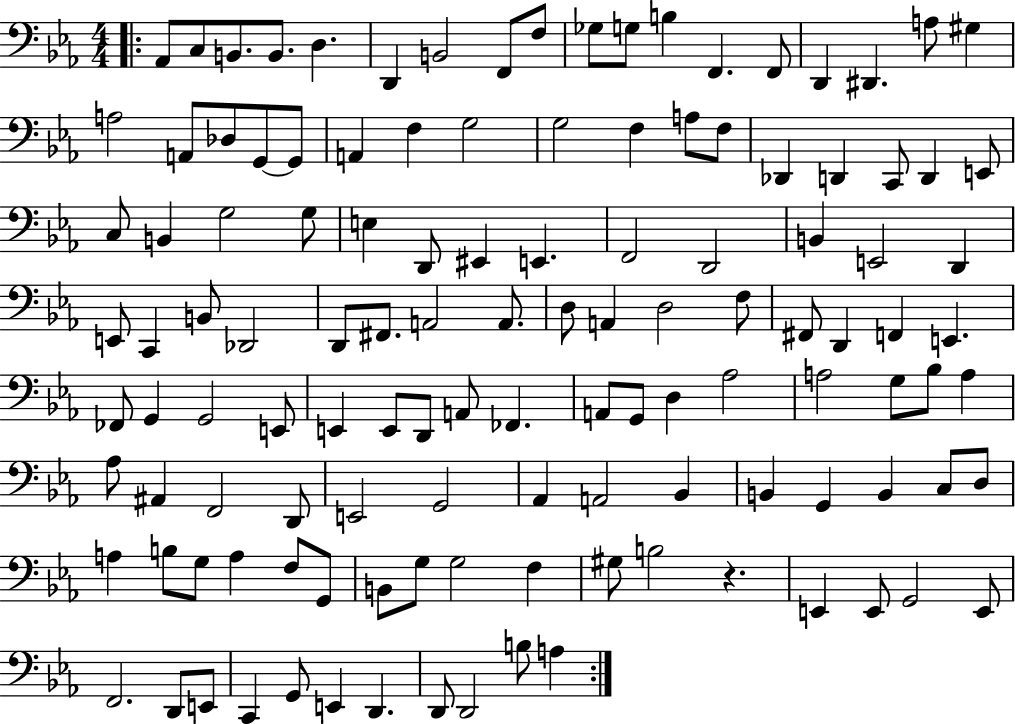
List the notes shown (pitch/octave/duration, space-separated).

Ab2/e C3/e B2/e. B2/e. D3/q. D2/q B2/h F2/e F3/e Gb3/e G3/e B3/q F2/q. F2/e D2/q D#2/q. A3/e G#3/q A3/h A2/e Db3/e G2/e G2/e A2/q F3/q G3/h G3/h F3/q A3/e F3/e Db2/q D2/q C2/e D2/q E2/e C3/e B2/q G3/h G3/e E3/q D2/e E#2/q E2/q. F2/h D2/h B2/q E2/h D2/q E2/e C2/q B2/e Db2/h D2/e F#2/e. A2/h A2/e. D3/e A2/q D3/h F3/e F#2/e D2/q F2/q E2/q. Fb2/e G2/q G2/h E2/e E2/q E2/e D2/e A2/e Fb2/q. A2/e G2/e D3/q Ab3/h A3/h G3/e Bb3/e A3/q Ab3/e A#2/q F2/h D2/e E2/h G2/h Ab2/q A2/h Bb2/q B2/q G2/q B2/q C3/e D3/e A3/q B3/e G3/e A3/q F3/e G2/e B2/e G3/e G3/h F3/q G#3/e B3/h R/q. E2/q E2/e G2/h E2/e F2/h. D2/e E2/e C2/q G2/e E2/q D2/q. D2/e D2/h B3/e A3/q